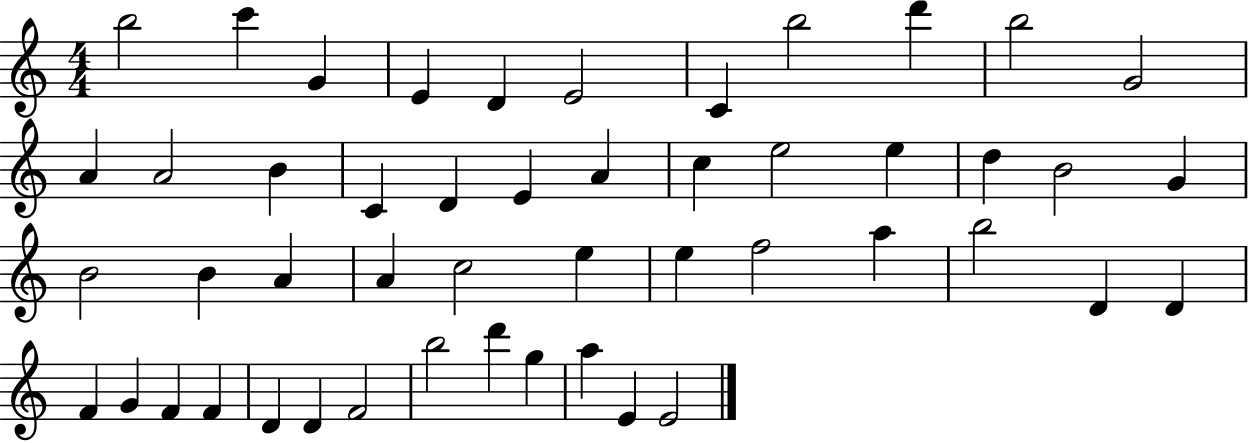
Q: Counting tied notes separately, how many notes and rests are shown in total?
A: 49